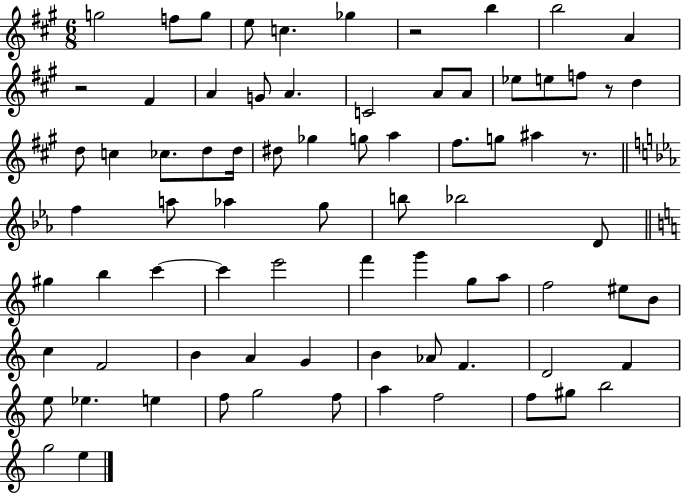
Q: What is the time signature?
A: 6/8